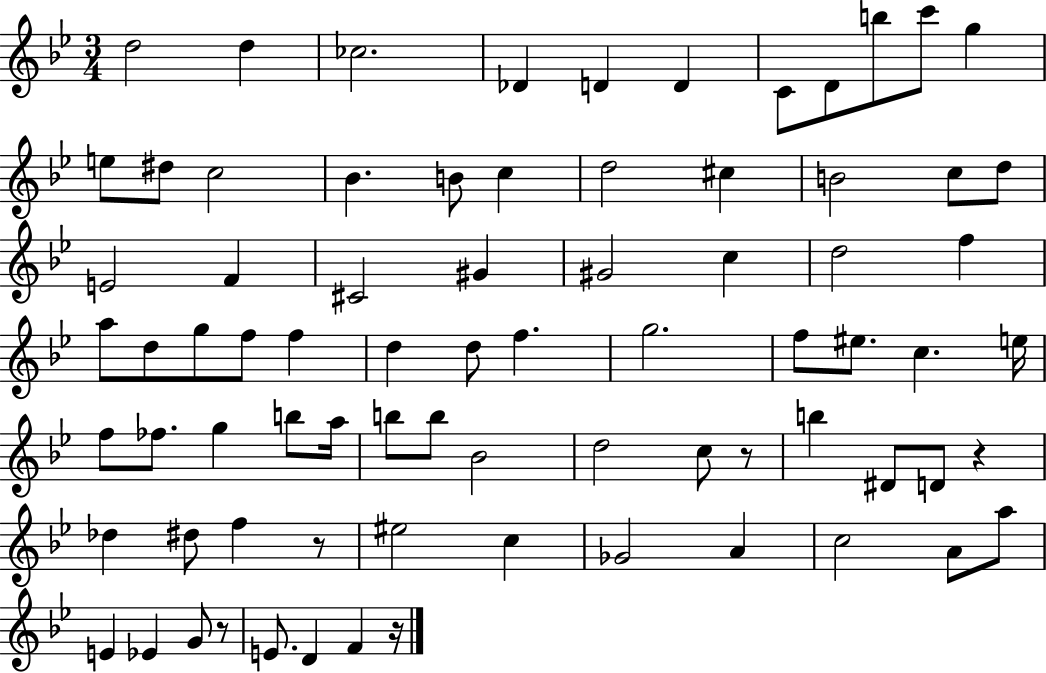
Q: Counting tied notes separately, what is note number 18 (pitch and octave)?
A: D5